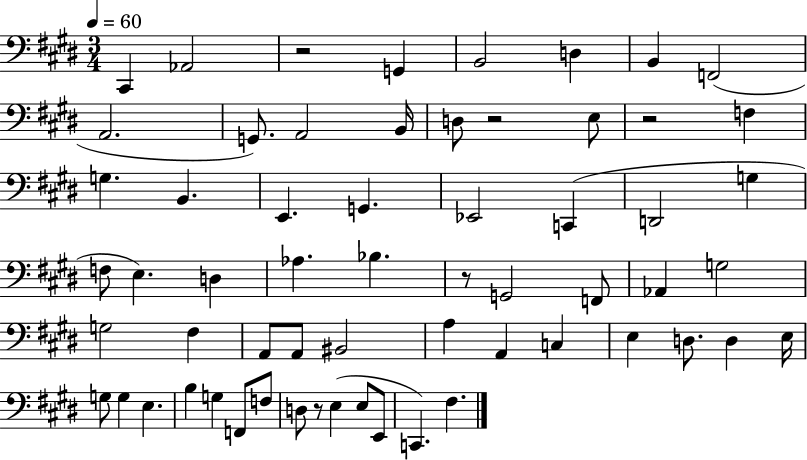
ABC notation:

X:1
T:
M:3/4
L:1/8
Q:1/4=60
K:E clef=bass
C,,2 _A,,4 | z4 =G,,2 | B,,4 =D,2 | B,,2 (=F,,4 |
A,,6 | =G,,3/2) A,,4 B,,/2 | =D, z4 E, | z4 =F,2 |
=G,3 B,,3 | E,,3 =G,,3 | _E,,4 (=C,,2 | =D,,4 =G,2 |
=F, E,3) =D,2 | _A,3 _B,3 | z =G,,4 =F,, | _A,,2 =G,4 |
=G,4 F,2 | A,, A,, ^B,,4 | A,2 A,,2 =C,2 | E,2 =D,3/2 =D,2 E,/2 |
=G, =G,2 E,3 | B,2 =G,2 =F,, =F, | =D, z (E,2 E, E,, | =C,,3) F,3 |]